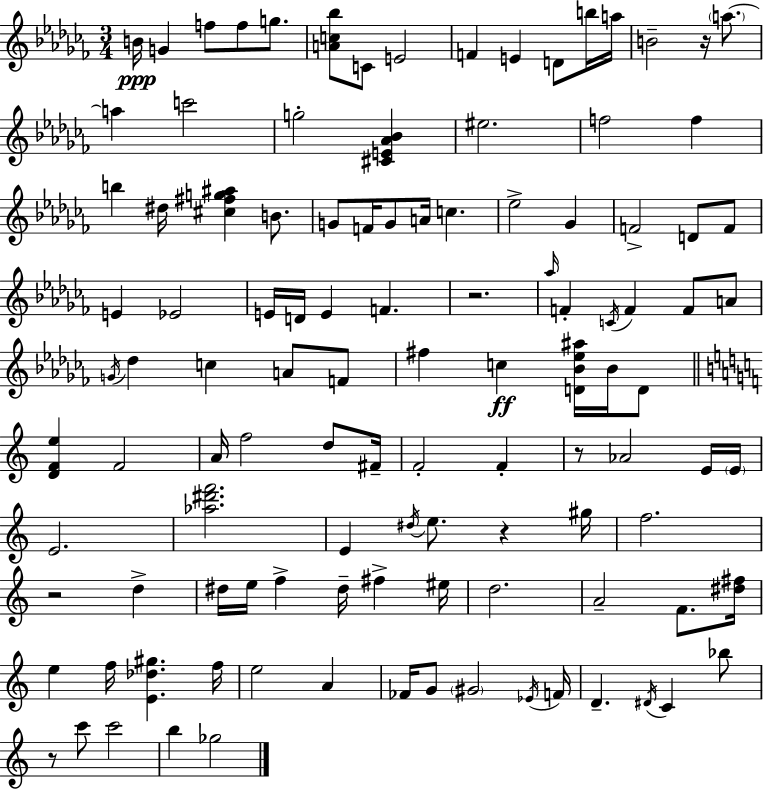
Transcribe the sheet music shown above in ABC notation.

X:1
T:
M:3/4
L:1/8
K:Abm
!ppp!=B/2 =G2 =f =f =g3/2 | [=A=cb] =C =E4 | =F2 =E2 =D =b/2 =a/2 | !tenuto!=B4 z/2 =a3/2- |
=a2 =c'4 | .=g4 [^C=EAB]2 | ^e6 | =f4 =f2 |
=b2 ^d/2 [^c^f=g^a]2 =B3/2 | =G =F/2 =G =A/2 =c3 | !accent!e4 G2 | !accent!=F4 =D =F |
=E2 _E4 | =E/2 =D/2 =E2 =F3 | z6 | {a/2} .=F2 {/=C/2} =F2 =F =A |
{/=G/2} d2 =c2 =A =F | ^f2 !ff!=c2 [=DBe^a]/2 B/2 =D ||
K:C
[DFe]2 F4 | A/2 f4 d !tenuto!^F/2 | .F4 .F2 | z _A4 E/2 E/2 |
E6 | [_a^d'f']6 | E2 {/^d/2} e3/2 z2 ^g/2 | f6 |
z4 !accent!d2 | ^d/2 e/2 !accent!f2 !tenuto!^d/2 !accent!^f2 ^e/2 | d6 | !tenuto!A4 F3/2 [^d^f]/2 |
e2 f/2 [E_d^g]3 f/2 | e4 A2 | _F/2 G ^G4 {/_E/2} =F/2 | !tenuto!D3 {/^D/2} C2 _b |
z c' c'4 | b2 _g4 |]